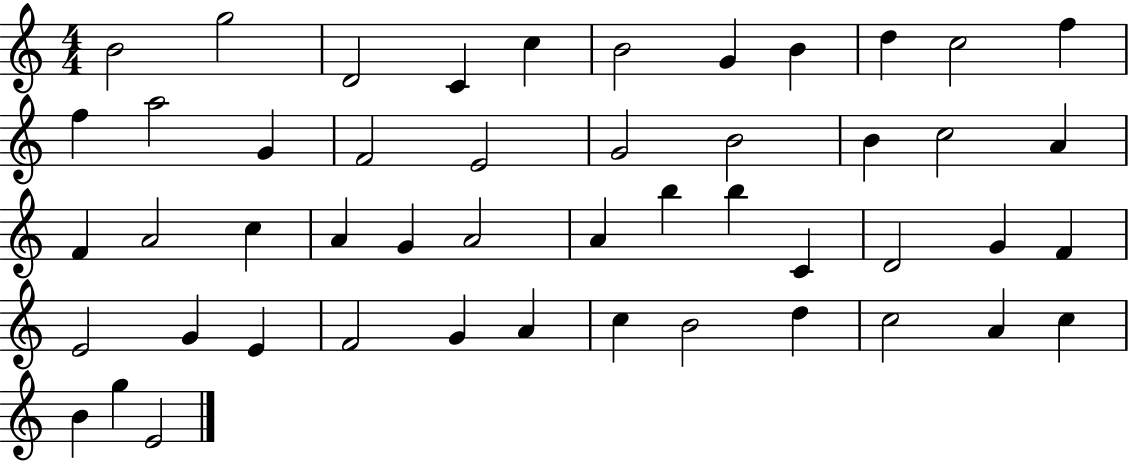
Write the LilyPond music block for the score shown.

{
  \clef treble
  \numericTimeSignature
  \time 4/4
  \key c \major
  b'2 g''2 | d'2 c'4 c''4 | b'2 g'4 b'4 | d''4 c''2 f''4 | \break f''4 a''2 g'4 | f'2 e'2 | g'2 b'2 | b'4 c''2 a'4 | \break f'4 a'2 c''4 | a'4 g'4 a'2 | a'4 b''4 b''4 c'4 | d'2 g'4 f'4 | \break e'2 g'4 e'4 | f'2 g'4 a'4 | c''4 b'2 d''4 | c''2 a'4 c''4 | \break b'4 g''4 e'2 | \bar "|."
}